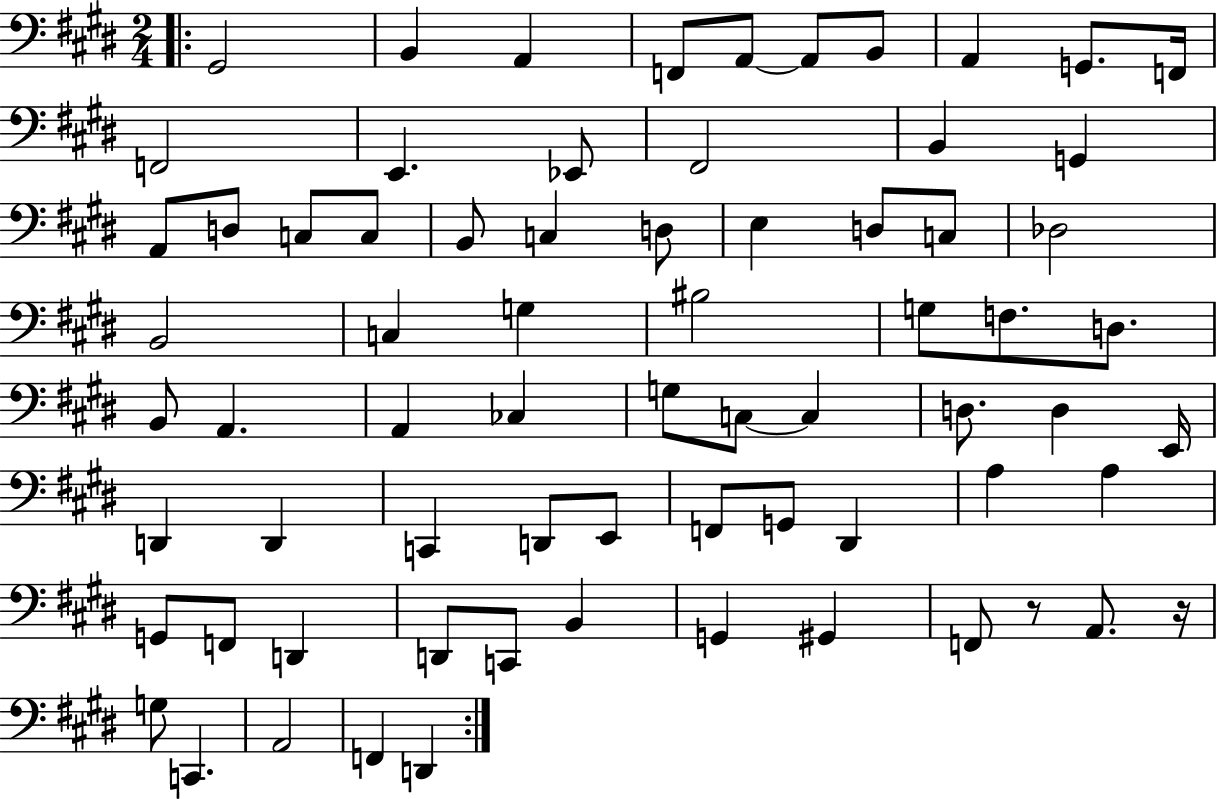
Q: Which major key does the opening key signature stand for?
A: E major